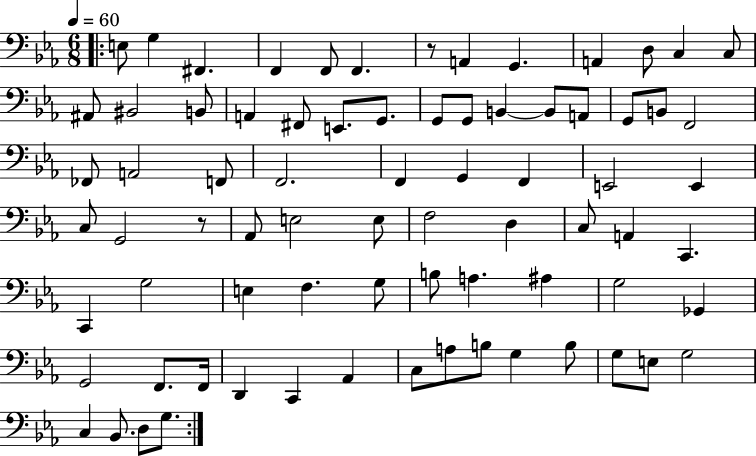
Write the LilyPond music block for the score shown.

{
  \clef bass
  \numericTimeSignature
  \time 6/8
  \key ees \major
  \tempo 4 = 60
  \repeat volta 2 { \bar ".|:" e8 g4 fis,4. | f,4 f,8 f,4. | r8 a,4 g,4. | a,4 d8 c4 c8 | \break ais,8 bis,2 b,8 | a,4 fis,8 e,8. g,8. | g,8 g,8 b,4~ b,8 a,8 | g,8 b,8 f,2 | \break fes,8 a,2 f,8 | f,2. | f,4 g,4 f,4 | e,2 e,4 | \break c8 g,2 r8 | aes,8 e2 e8 | f2 d4 | c8 a,4 c,4. | \break c,4 g2 | e4 f4. g8 | b8 a4. ais4 | g2 ges,4 | \break g,2 f,8. f,16 | d,4 c,4 aes,4 | c8 a8 b8 g4 b8 | g8 e8 g2 | \break c4 bes,8. d8 g8. | }
}